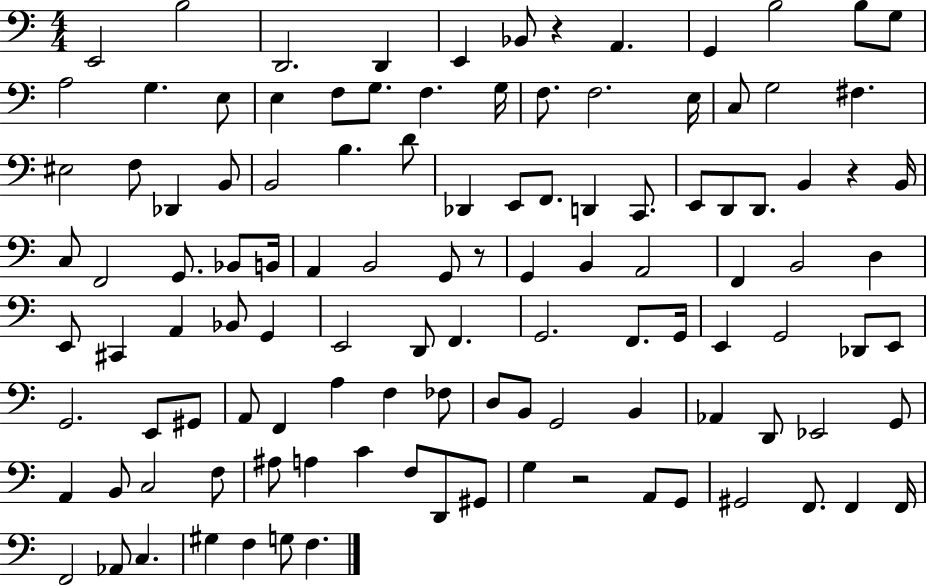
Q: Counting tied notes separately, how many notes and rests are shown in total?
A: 115